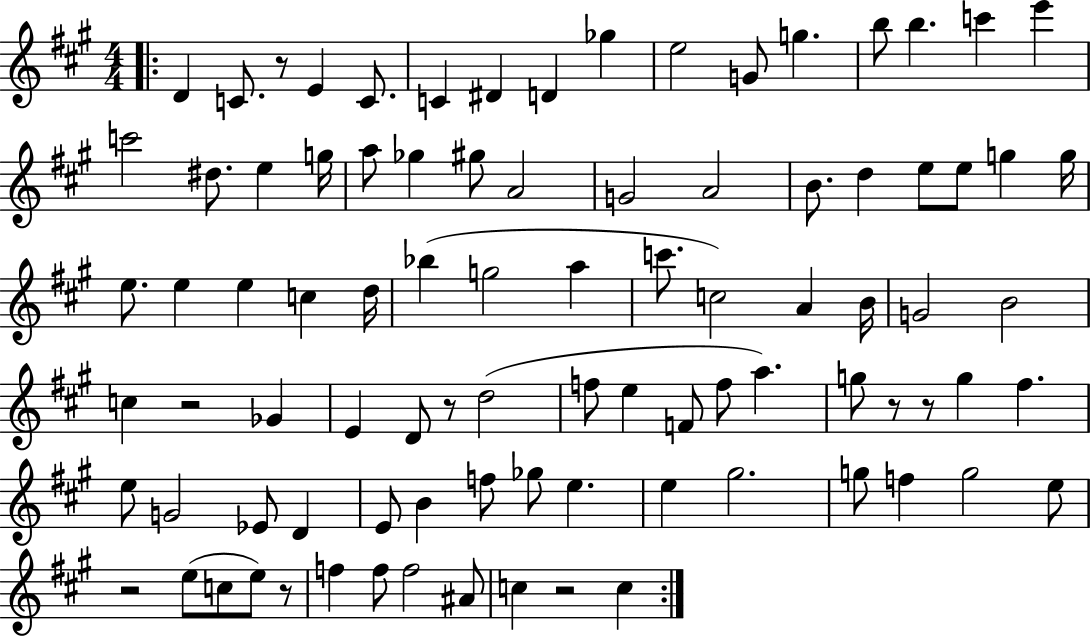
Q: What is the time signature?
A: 4/4